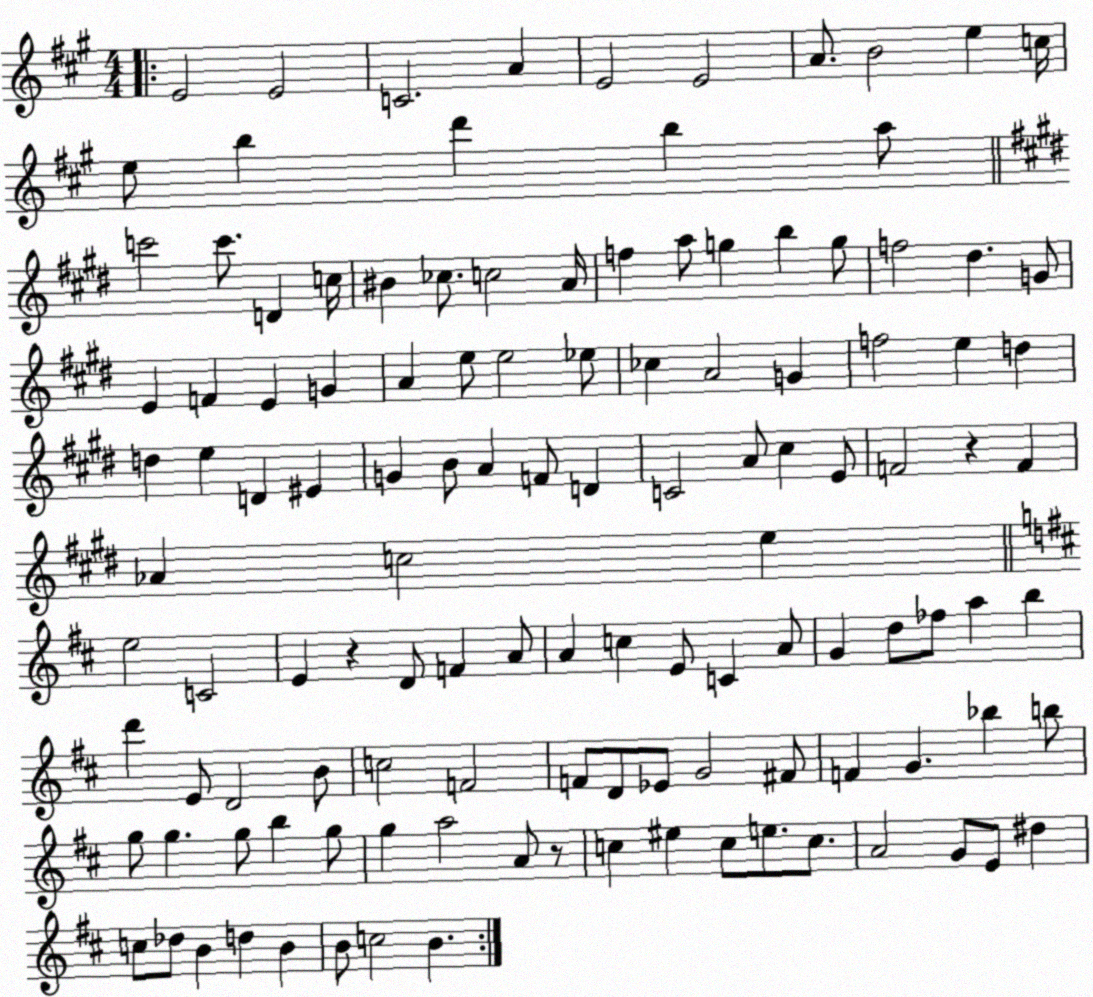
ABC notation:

X:1
T:
M:4/4
L:1/8
K:A
|: E4 E4 | =C6 A2 | E4 E4 | A3/2 B4 e2 =c/2 |
e b2 d'2 b2 a ||
K:E
=c'4 =c'3/2 =D2 =c/2 | ^B2 _c3/2 =c4 A/2 | =f2 a =g2 b2 =g | =f4 d3 =G |
E2 =F2 E2 =G2 | A2 e e4 _e | _c2 A4 =G2 | =f4 e2 =d2 |
=d2 e2 =D2 ^E2 | =G2 B A2 =F =D2 | =C4 A ^c2 E | =F4 z2 =F2 |
_A2 =c4 e2 ||
K:D
e4 =C4 | E2 z2 D =F2 A | A2 =c2 E =C2 A | G2 d _f a2 b2 |
d'2 E D4 B | =c4 =F4 | =F D _E G4 ^F | =F2 G3 _b2 =b |
g g3 g b2 g | g2 a4 A z | =c2 ^e2 =c =e3/2 =c3/2 | A4 G E ^d2 |
=c _d B2 =d2 B2 | B =c4 B3 :|